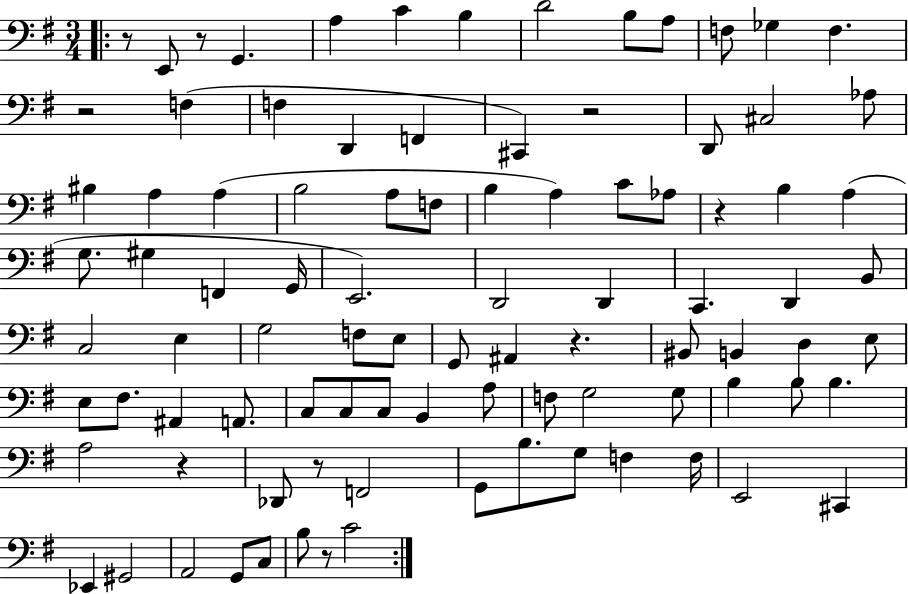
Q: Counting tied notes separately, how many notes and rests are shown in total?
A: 93